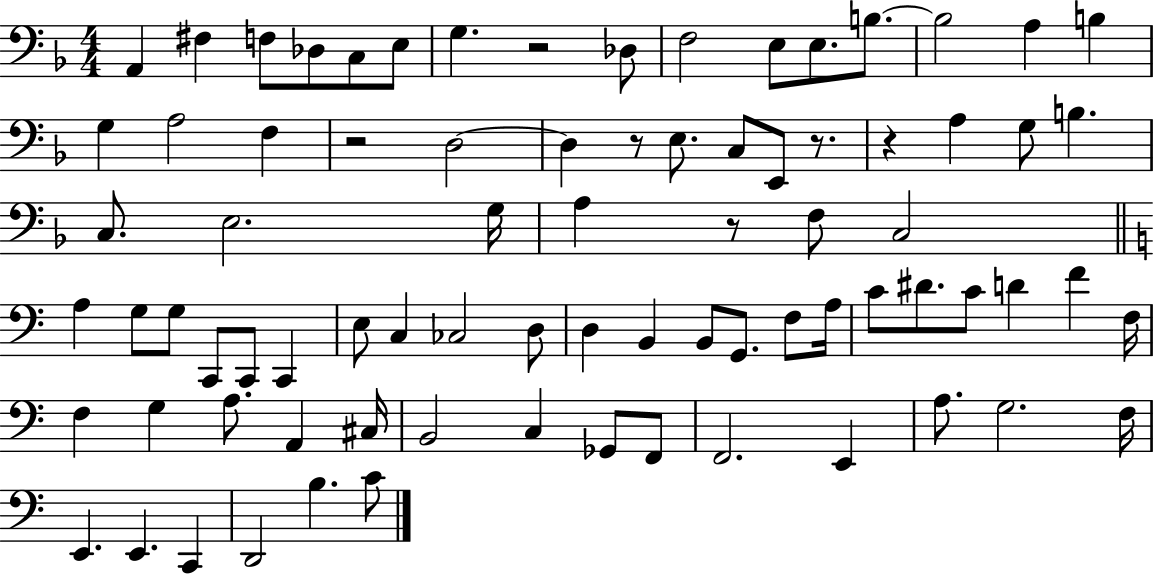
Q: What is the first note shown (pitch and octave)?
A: A2